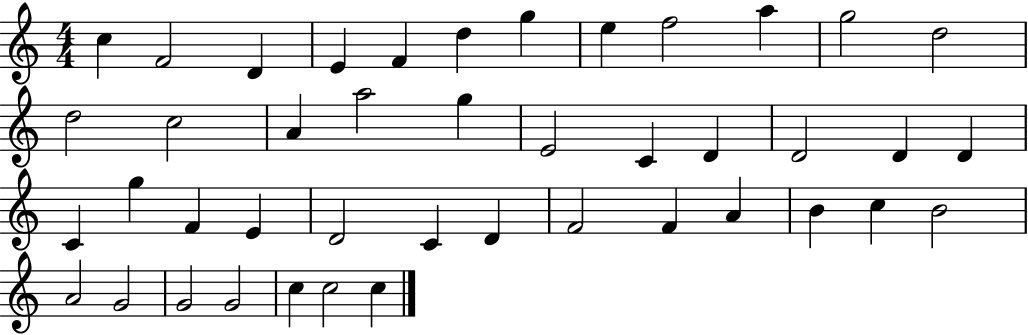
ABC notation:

X:1
T:
M:4/4
L:1/8
K:C
c2 F4 D2 | E2 F2 d2 g2 | e2 f4 a2 | g4 d4 |
d4 c4 | A2 a4 g2 | E4 C2 D2 | D4 D2 D2 |
C2 g2 F2 E2 | D4 C2 D2 | F4 F2 A2 | B2 c2 B4 |
A4 G4 | G4 G4 | c2 c4 c2 |]